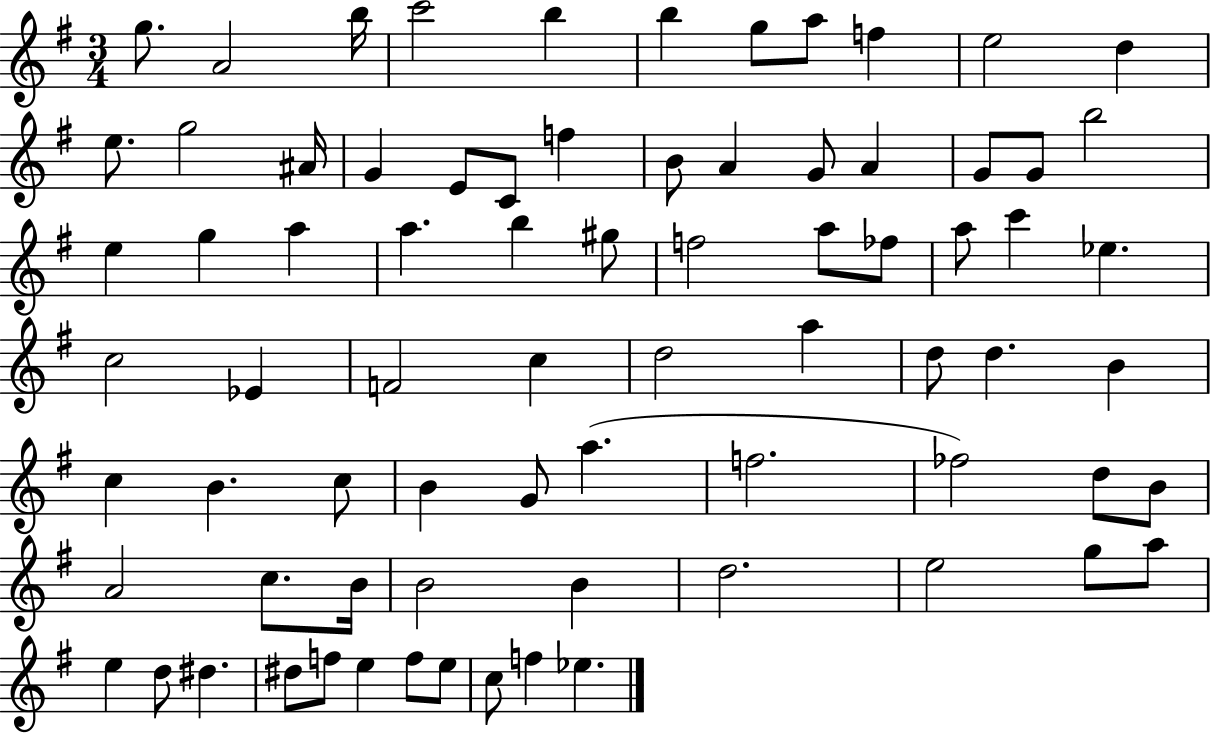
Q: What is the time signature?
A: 3/4